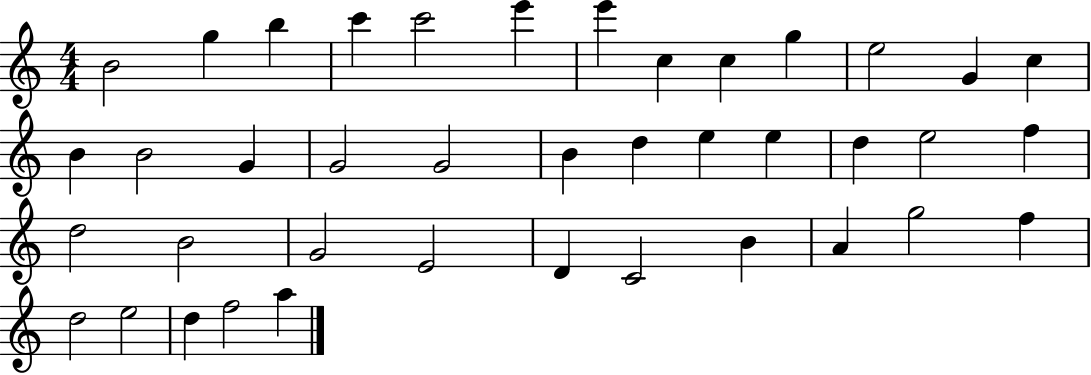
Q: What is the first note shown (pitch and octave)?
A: B4